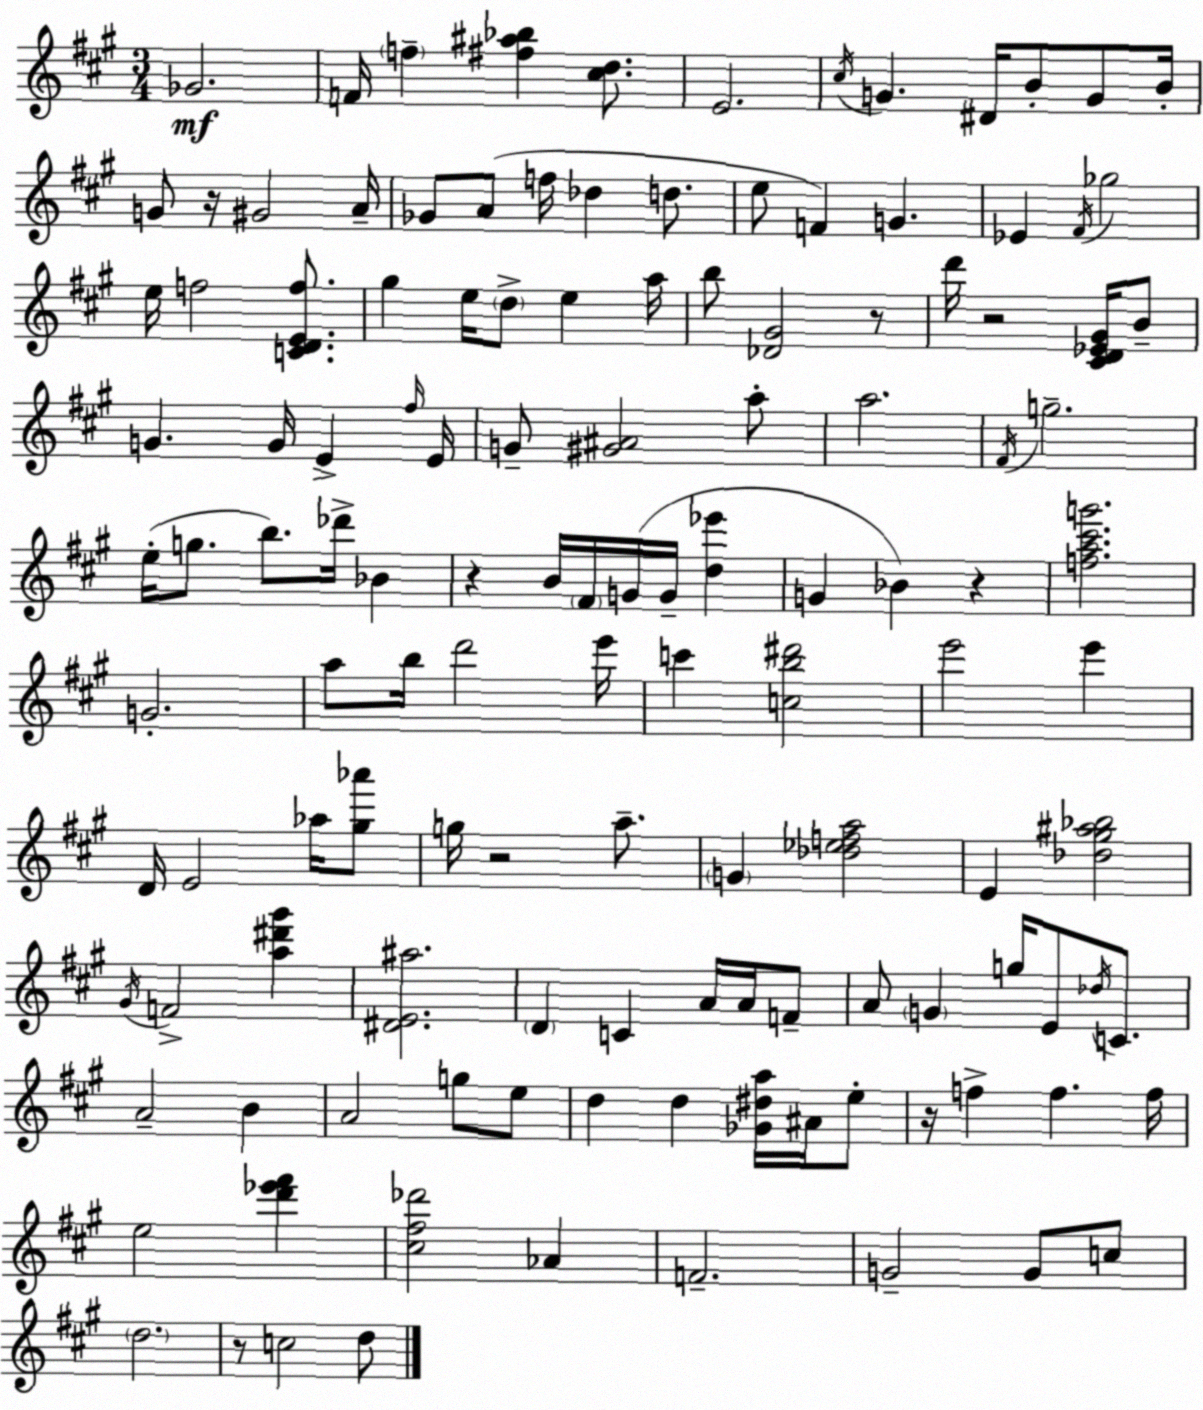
X:1
T:
M:3/4
L:1/8
K:A
!mf!_G6 | =F/2 !tenuto!=f2 [^f^a_b]2 [cd]3/2 | E6 | {/c/2} =G3 ^D/2 .B =G .B/2 |
=G z/2 ^G4 !tenuto!A/2 | _G (A =f/2 _d2 =d3/2 | e =F2) =G3 | _E2 {/F/2} _g4 |
e/2 =f4 [=CDE=f]3/2 | g2 e/2 !accent!d e2 a/2 | b [_DG]4 z | d'/2 z4 [CD_EG]/2 !tenuto!B |
=G3 =G/2 !accent!E2 {f/2} E/2 | !tenuto!=G [^G^A]4 .=a | a6 | {/F/2} !tenuto!=g6 |
(.e/2 =g3/2 b3/2) !accent!_d'/2 _B2 | z2 B/2 F/2 (=G/2 !tenuto!=G/2 [d_e']2 | =G2 _B2) z2 | [=fac'=g']6 |
.=G6 | a b/2 d'4 e'/2 | =c'2 [=cb^d']4 | e'4 e'2 |
D/2 E4 _a/2 [g_a'] | =g/2 z4 !tenuto!a3/2 | =G2 [_d_e=fa]4 | E2 [_dg^a_b]4 |
{/G/2} !accent!=F4 [a^d'g']2 | [^DE^a]6 | D2 =C2 A/2 A/2 !tenuto!=F | A =G2 =g/2 E {/_d/2} =C3/2 |
!tenuto!A4 B2 | A4 =g e | d2 d2 [_G^da]/2 ^A/2 .e | z/2 !accent!=f2 =f3 =f/2 |
e4 [d'_e'f']2 | [cf_d']4 _A2 | !tenuto!=F6 | !tenuto!=G4 =G =c |
d6 | z =c4 d |]